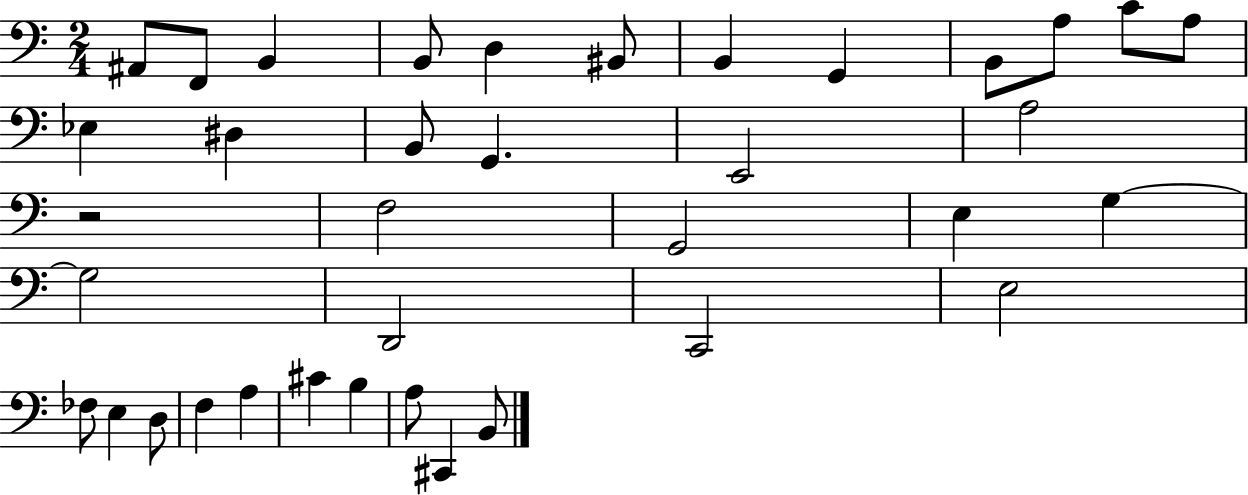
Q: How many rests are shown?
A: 1